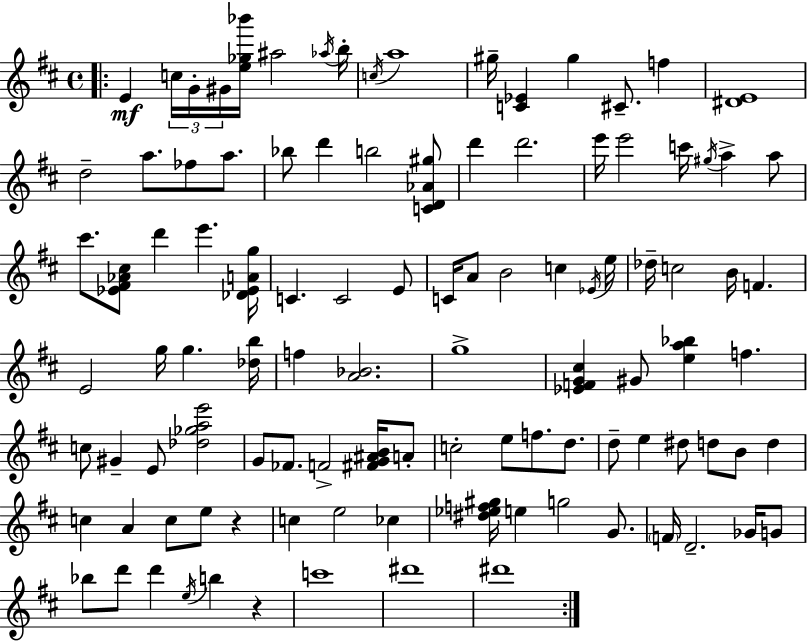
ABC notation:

X:1
T:
M:C
L:1/8
K:D
|: !mf!E2 (3=c/2 .G/2 ^G/2 [e_g_b']/2 ^a4 {/_a/2} .=b/2 | {/=c/2} a8 | !tenuto!^g/2 [=C_E]2 ^g2 !tenuto!^C3/2 =f2 | [^DE]8 |
!tenuto!d4 a3/2 _f a3/2 | _b d'2 =b4 [=CD_A^g] | d'2 d'6 | e'/2 e'4 =c'/2 {/^g/2} !accent!a2 a |
c'3/2 [_EF_Ac] d'2 =e'3 [_D_E=Ag]/2 | =C3 =C4 E | =C/2 A B4 =c2 {/_E/2} =e/2 | !tenuto!_d/2 =c4 B/2 =F3 |
E4 g/2 g3 [_db]/2 | =f2 [A_B]6 | !accent!g8 | [_E=FGc]2 ^G [=ea_b]2 =f3 |
=c !tenuto!^G2 E [_d_gae']4 | G _F3/2 !accent!=F4 [^FG^AB]/2 .=A | .=c4 e =f3/2 d3/2 | !tenuto!d e2 ^d =d B =d2 |
=c2 A2 =c e z2 | =c2 e4 _c2 | [^d_e=f^g]/2 =e2 =g4 =G3/2 | =F/2 !tenuto!D6 _G/2 =G |
_b d' d'2 {/e/2} =b2 z2 | =c'8 | ^d'8 | ^d'8 :|